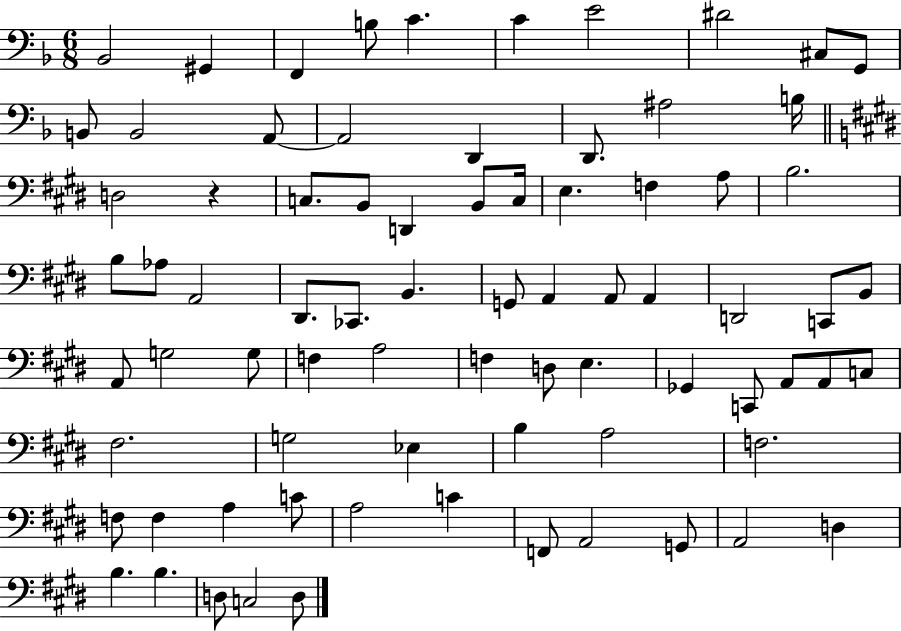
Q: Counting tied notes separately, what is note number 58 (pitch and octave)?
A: B3